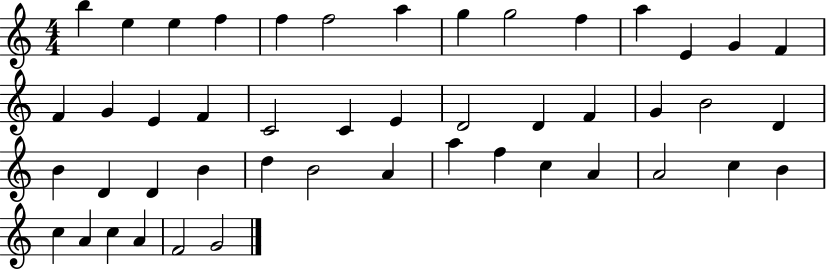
{
  \clef treble
  \numericTimeSignature
  \time 4/4
  \key c \major
  b''4 e''4 e''4 f''4 | f''4 f''2 a''4 | g''4 g''2 f''4 | a''4 e'4 g'4 f'4 | \break f'4 g'4 e'4 f'4 | c'2 c'4 e'4 | d'2 d'4 f'4 | g'4 b'2 d'4 | \break b'4 d'4 d'4 b'4 | d''4 b'2 a'4 | a''4 f''4 c''4 a'4 | a'2 c''4 b'4 | \break c''4 a'4 c''4 a'4 | f'2 g'2 | \bar "|."
}